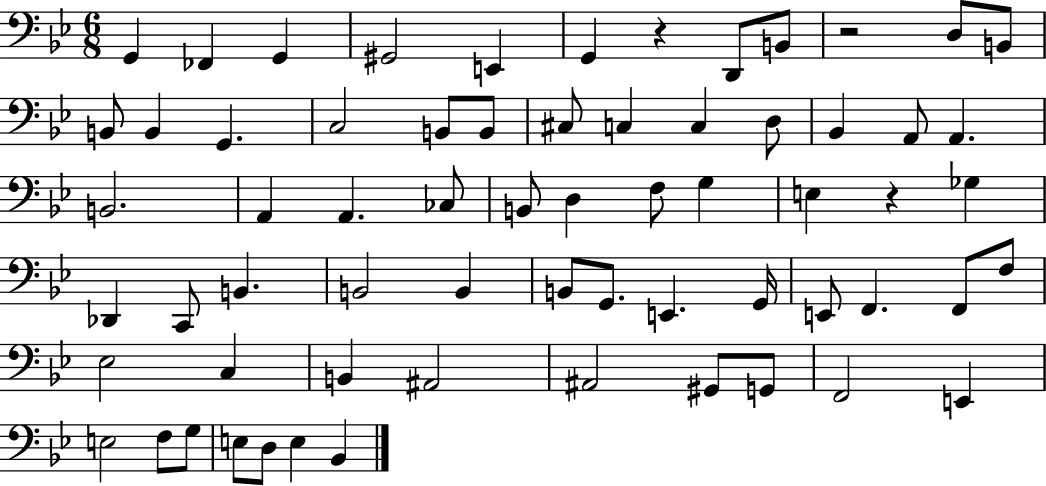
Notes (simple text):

G2/q Fb2/q G2/q G#2/h E2/q G2/q R/q D2/e B2/e R/h D3/e B2/e B2/e B2/q G2/q. C3/h B2/e B2/e C#3/e C3/q C3/q D3/e Bb2/q A2/e A2/q. B2/h. A2/q A2/q. Cb3/e B2/e D3/q F3/e G3/q E3/q R/q Gb3/q Db2/q C2/e B2/q. B2/h B2/q B2/e G2/e. E2/q. G2/s E2/e F2/q. F2/e F3/e Eb3/h C3/q B2/q A#2/h A#2/h G#2/e G2/e F2/h E2/q E3/h F3/e G3/e E3/e D3/e E3/q Bb2/q